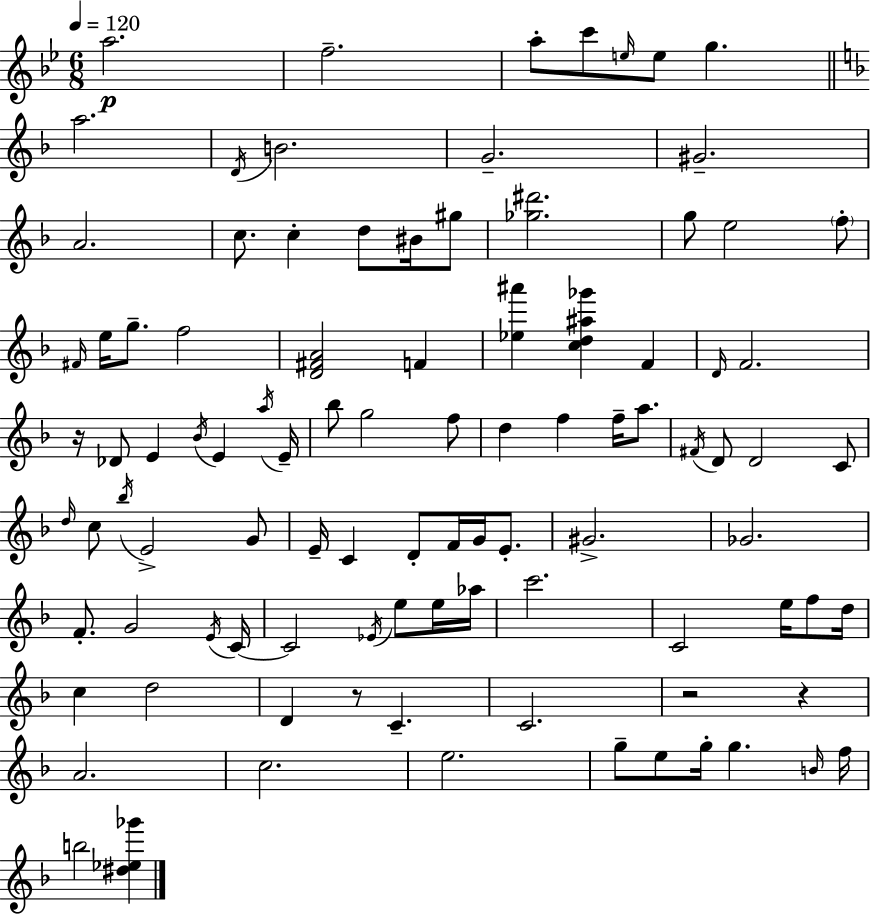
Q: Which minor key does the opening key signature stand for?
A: G minor